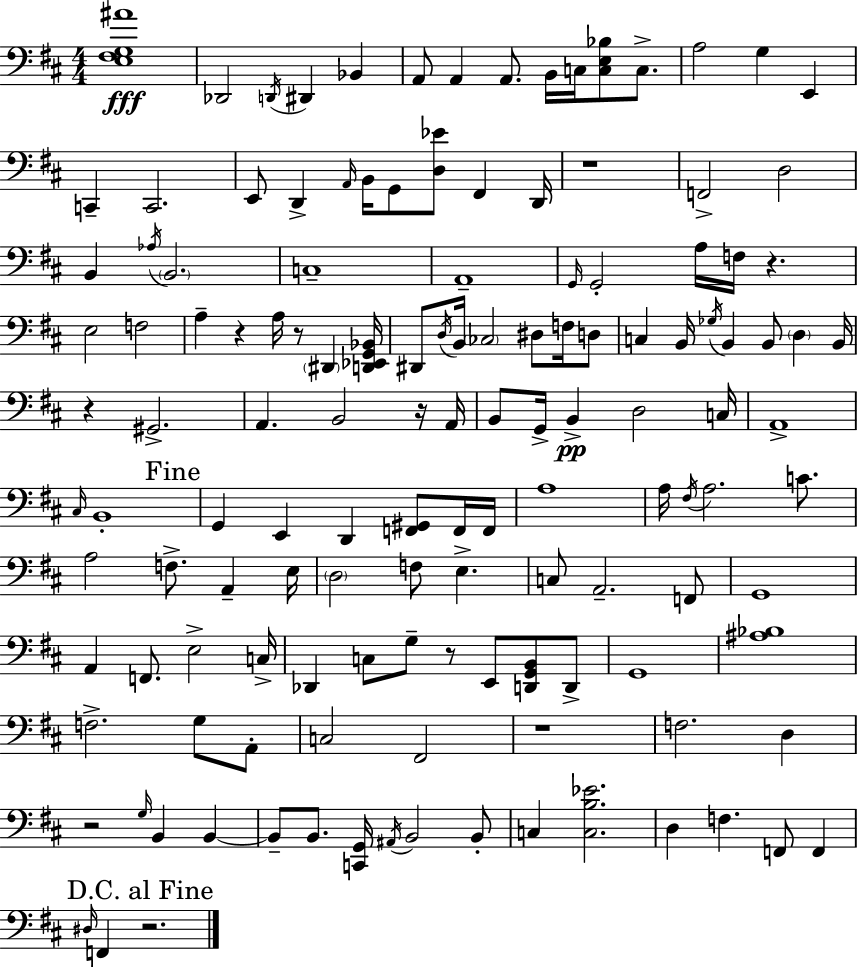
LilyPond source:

{
  \clef bass
  \numericTimeSignature
  \time 4/4
  \key d \major
  <e fis g ais'>1\fff | des,2 \acciaccatura { d,16 } dis,4 bes,4 | a,8 a,4 a,8. b,16 c16 <c e bes>8 c8.-> | a2 g4 e,4 | \break c,4-- c,2. | e,8 d,4-> \grace { a,16 } b,16 g,8 <d ees'>8 fis,4 d,16 | r1 | f,2-> d2 | \break b,4 \acciaccatura { aes16 } \parenthesize b,2. | c1-- | a,1-- | \grace { g,16 } g,2-. a16 f16 r4. | \break e2 f2 | a4-- r4 a16 r8 \parenthesize dis,4 <d, ees, g, bes,>16 | dis,8 \acciaccatura { d16 } b,16 \parenthesize ces2 dis8 f16 d8 | c4 b,16 \acciaccatura { ges16 } b,4 b,8 \parenthesize d4 b,16 | \break r4 gis,2.-> | a,4. b,2 r16 a,16 | b,8 g,16-> b,4->\pp d2 c16 | a,1-> | \break \grace { cis16 } b,1-. | \once \override Score.RehearsalMark.break-visibility = #begin-of-line-invisible \once \override Score.RehearsalMark.self-alignment-X = #RIGHT \mark "Fine" g,4 e,4 d,4 <f, gis,>8 f,16 f,16 | a1 | a16 \acciaccatura { fis16 } a2. c'8. | \break a2 f8.-> a,4-- e16 | \parenthesize d2 f8 e4.-> | c8 a,2.-- f,8 | g,1 | \break a,4 f,8. e2-> c16-> | des,4 c8 g8-- r8 e,8 <d, g, b,>8 d,8-> | g,1 | <ais bes>1 | \break f2.-> g8 a,8-. | c2 fis,2 | r1 | f2. d4 | \break r2 \grace { g16 } b,4 b,4~ | b,8-- b,8. <c, g,>16 \acciaccatura { ais,16 } b,2 b,8-. | c4 <c b ees'>2. | d4 f4. f,8 f,4 | \break \grace { dis16 } f,4 r2. | \once \override Score.RehearsalMark.break-visibility = #begin-of-line-invisible \once \override Score.RehearsalMark.self-alignment-X = #RIGHT \mark "D.C. al Fine" \bar "|."
}